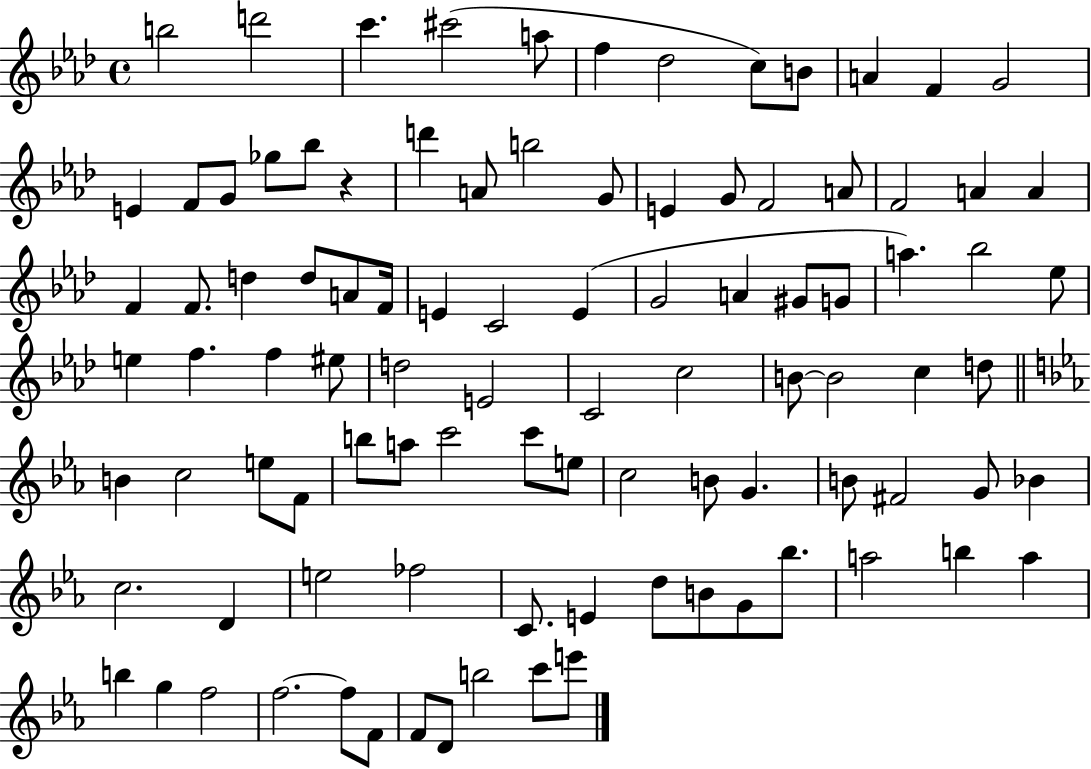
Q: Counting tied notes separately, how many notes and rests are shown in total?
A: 97